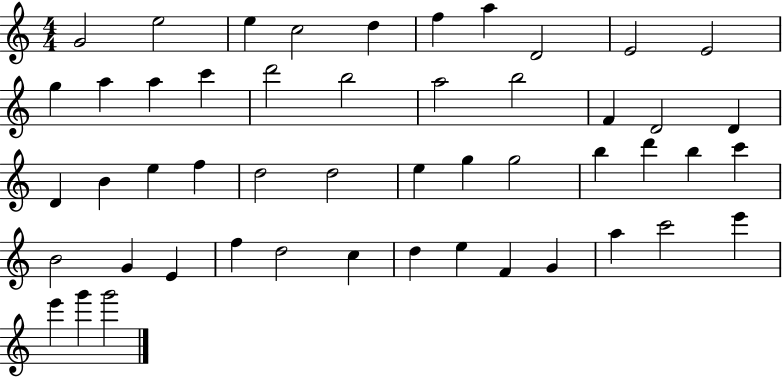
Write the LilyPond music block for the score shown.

{
  \clef treble
  \numericTimeSignature
  \time 4/4
  \key c \major
  g'2 e''2 | e''4 c''2 d''4 | f''4 a''4 d'2 | e'2 e'2 | \break g''4 a''4 a''4 c'''4 | d'''2 b''2 | a''2 b''2 | f'4 d'2 d'4 | \break d'4 b'4 e''4 f''4 | d''2 d''2 | e''4 g''4 g''2 | b''4 d'''4 b''4 c'''4 | \break b'2 g'4 e'4 | f''4 d''2 c''4 | d''4 e''4 f'4 g'4 | a''4 c'''2 e'''4 | \break e'''4 g'''4 g'''2 | \bar "|."
}